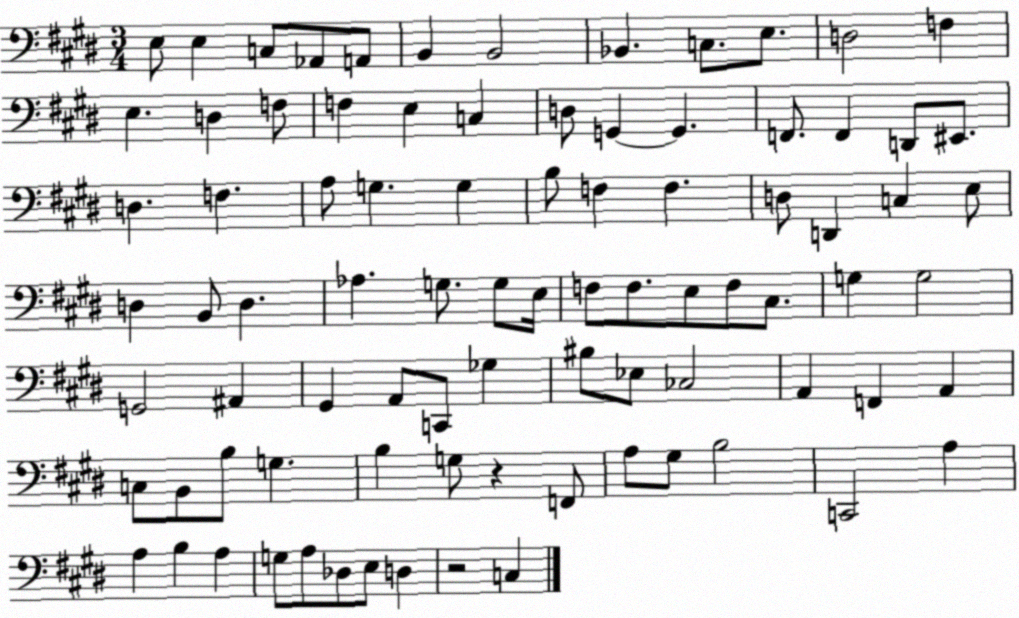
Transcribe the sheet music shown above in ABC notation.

X:1
T:
M:3/4
L:1/8
K:E clef=bass
E, E,2 =C, _A,, =A,, | B,,2 B,,4 | _B,,3 =C,3/2 E,3/2 | =D,4 =F,2 |
E,3 =D,2 =F, | =F,2 E,2 =C,2 | =D, =G,,2- =G,,3 | =F,,3/2 =F,,2 =D,, ^E,,3/2 |
=D,3 =F,3 | A, =G,3 =G,2 | B, =F,2 =F,3 | =D, =D,,2 =C,2 E, |
=D,2 B,, =D,3 | _A,3 =G,3/2 =G, E,/2 | =F, =F,3/2 E, =F, C,3/2 | =G,2 =G,4 |
=G,,4 ^A,,2 | G,,2 A,, =C,, _G,2 | ^B, _E, _C,4 | A,,2 =F,,2 A,,2 |
=C, B,, B, =G,3 | B,2 =G, z2 =F,, | A, G, B,4 | =C,,4 A,2 |
A,2 B,2 A,2 | =G, A, _D, E, =D,2 | z4 =C,2 |]